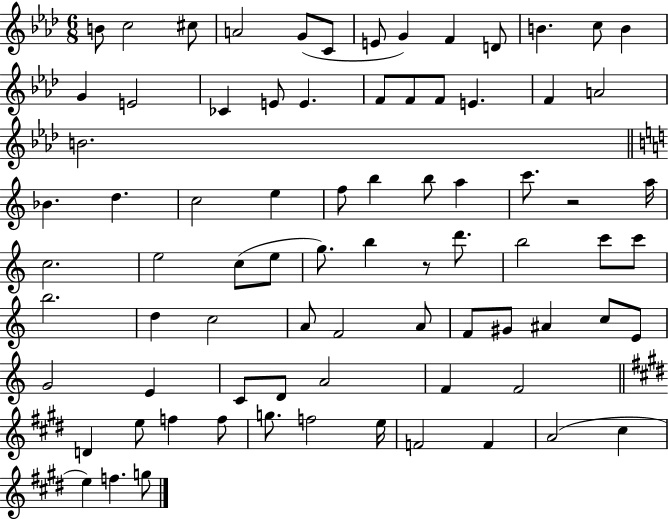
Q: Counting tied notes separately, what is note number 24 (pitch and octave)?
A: A4